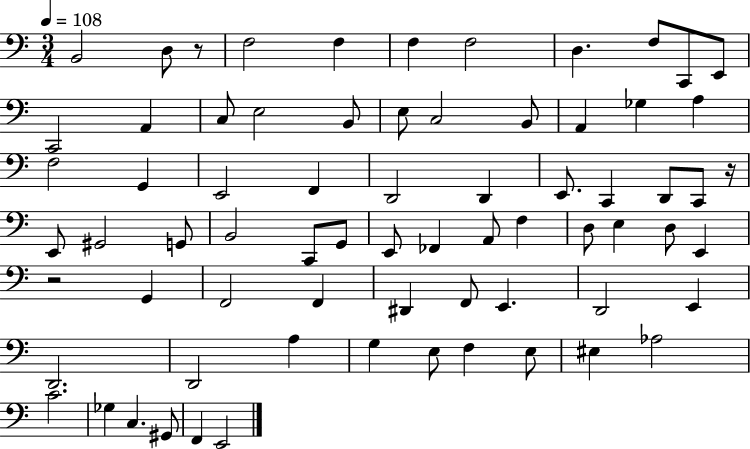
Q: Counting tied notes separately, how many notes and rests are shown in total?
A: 71